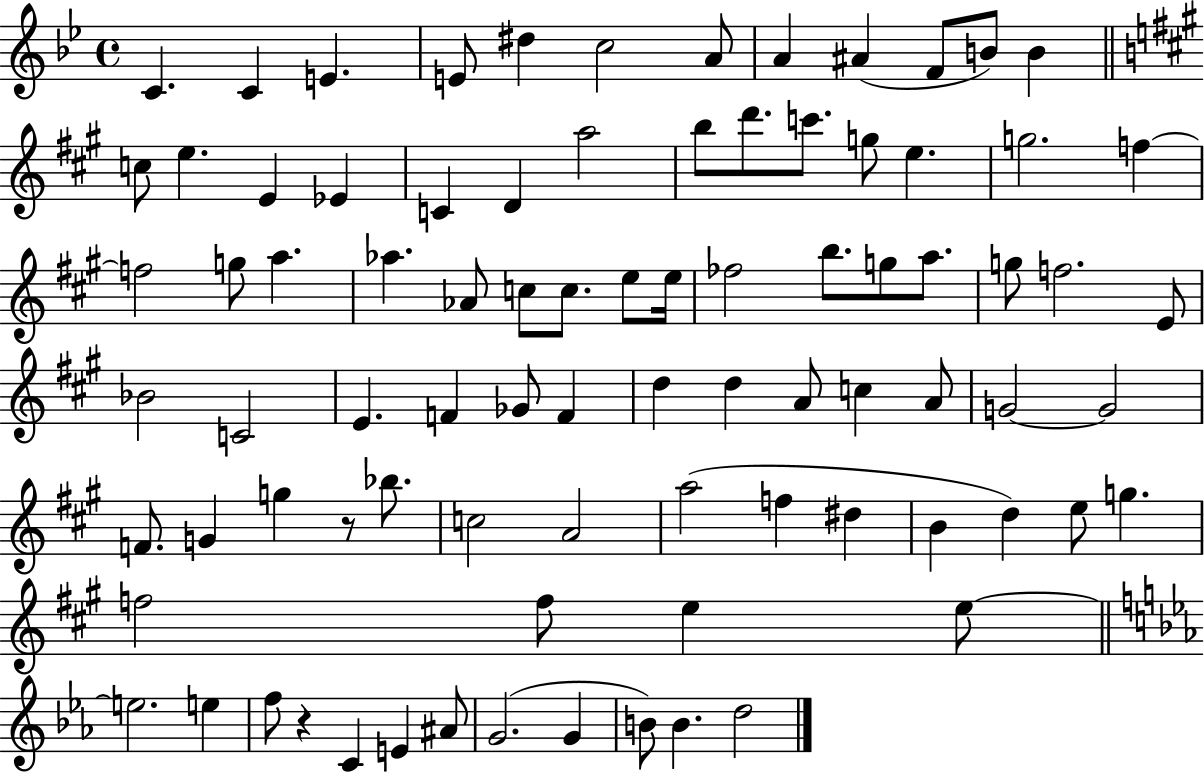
{
  \clef treble
  \time 4/4
  \defaultTimeSignature
  \key bes \major
  c'4. c'4 e'4. | e'8 dis''4 c''2 a'8 | a'4 ais'4( f'8 b'8) b'4 | \bar "||" \break \key a \major c''8 e''4. e'4 ees'4 | c'4 d'4 a''2 | b''8 d'''8. c'''8. g''8 e''4. | g''2. f''4~ | \break f''2 g''8 a''4. | aes''4. aes'8 c''8 c''8. e''8 e''16 | fes''2 b''8. g''8 a''8. | g''8 f''2. e'8 | \break bes'2 c'2 | e'4. f'4 ges'8 f'4 | d''4 d''4 a'8 c''4 a'8 | g'2~ g'2 | \break f'8. g'4 g''4 r8 bes''8. | c''2 a'2 | a''2( f''4 dis''4 | b'4 d''4) e''8 g''4. | \break f''2 f''8 e''4 e''8~ | \bar "||" \break \key c \minor e''2. e''4 | f''8 r4 c'4 e'4 ais'8 | g'2.( g'4 | b'8) b'4. d''2 | \break \bar "|."
}